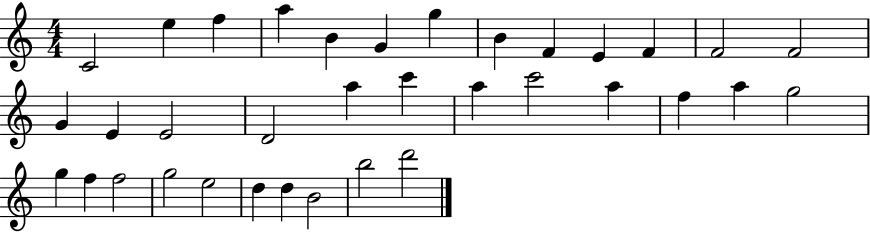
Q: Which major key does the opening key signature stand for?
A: C major